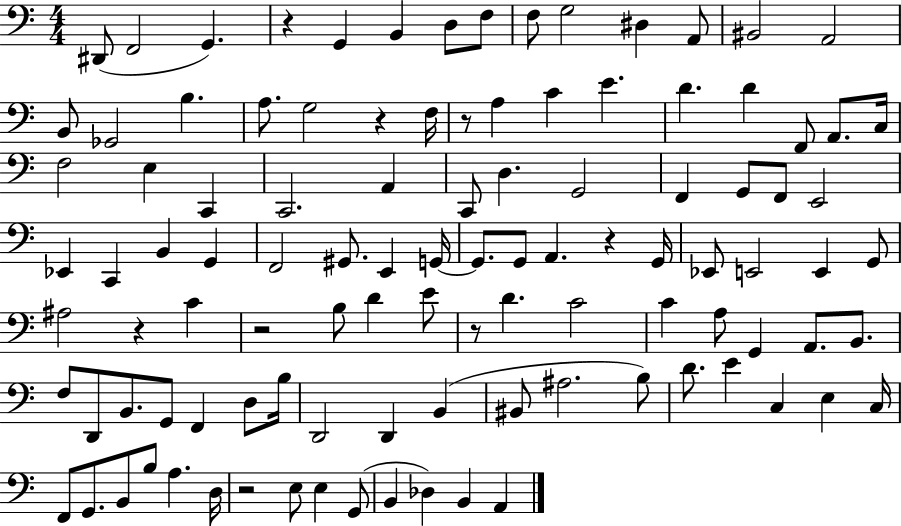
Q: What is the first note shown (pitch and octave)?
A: D#2